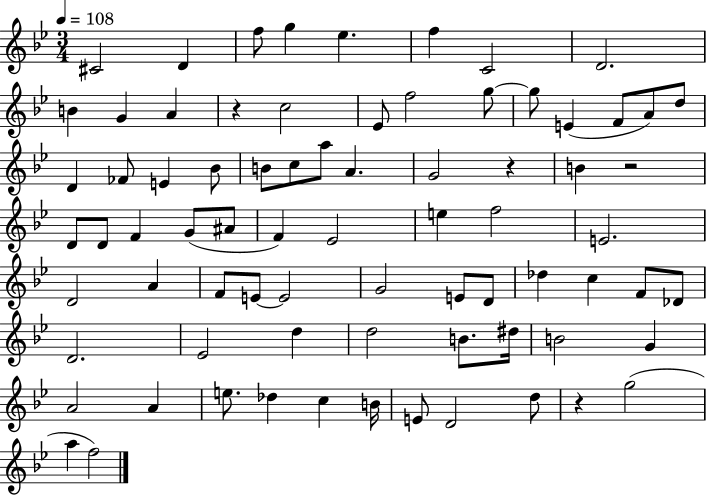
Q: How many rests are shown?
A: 4